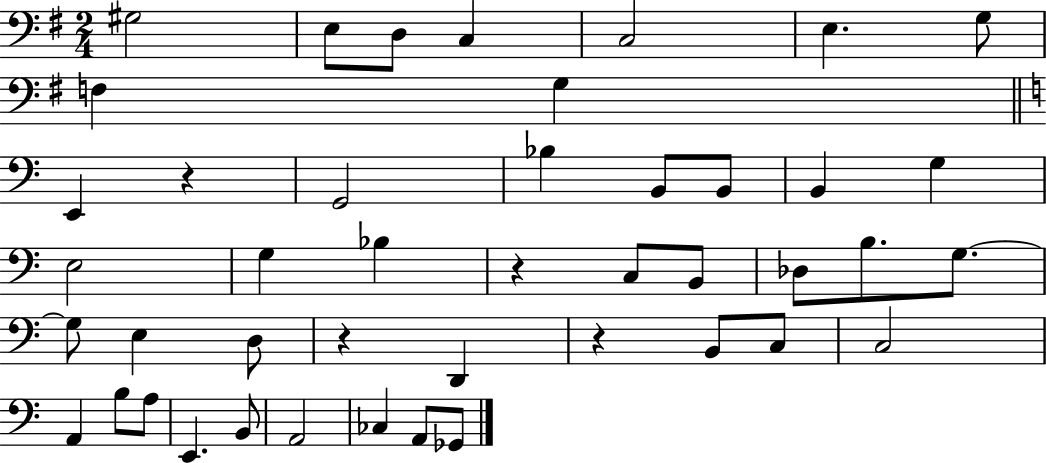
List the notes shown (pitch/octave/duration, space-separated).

G#3/h E3/e D3/e C3/q C3/h E3/q. G3/e F3/q G3/q E2/q R/q G2/h Bb3/q B2/e B2/e B2/q G3/q E3/h G3/q Bb3/q R/q C3/e B2/e Db3/e B3/e. G3/e. G3/e E3/q D3/e R/q D2/q R/q B2/e C3/e C3/h A2/q B3/e A3/e E2/q. B2/e A2/h Cb3/q A2/e Gb2/e